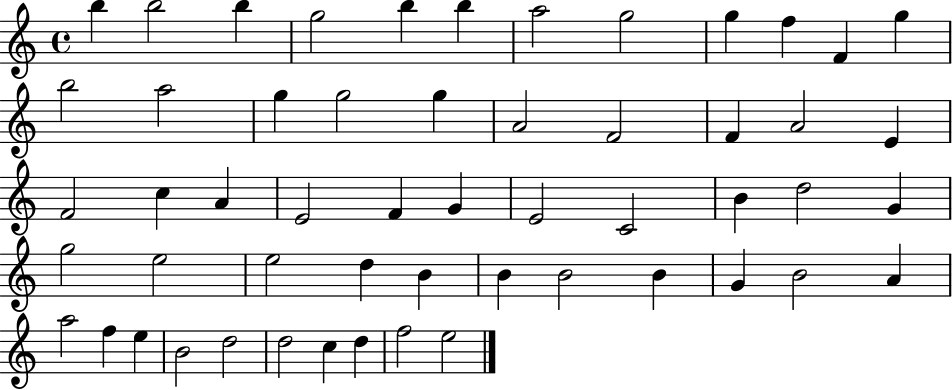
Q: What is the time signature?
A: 4/4